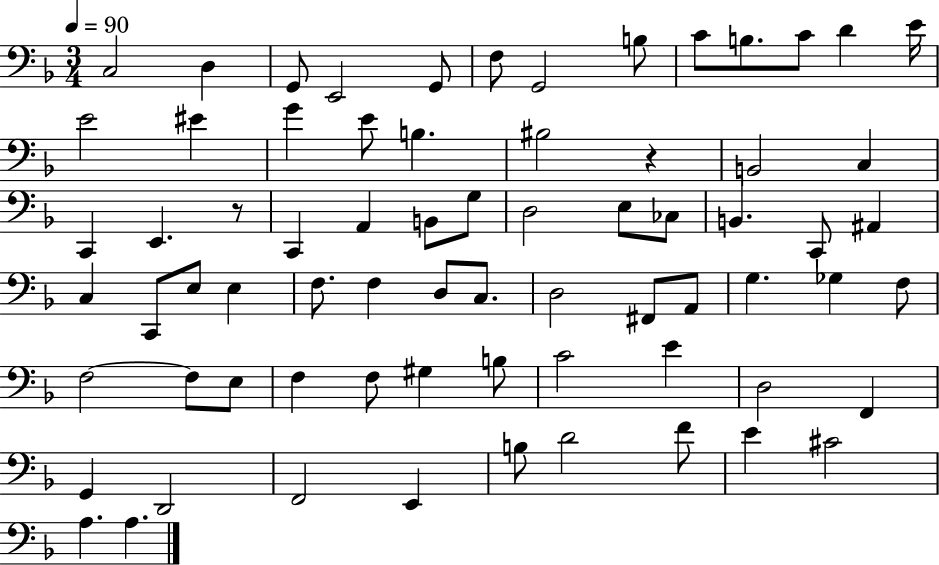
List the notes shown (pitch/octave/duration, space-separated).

C3/h D3/q G2/e E2/h G2/e F3/e G2/h B3/e C4/e B3/e. C4/e D4/q E4/s E4/h E#4/q G4/q E4/e B3/q. B#3/h R/q B2/h C3/q C2/q E2/q. R/e C2/q A2/q B2/e G3/e D3/h E3/e Cb3/e B2/q. C2/e A#2/q C3/q C2/e E3/e E3/q F3/e. F3/q D3/e C3/e. D3/h F#2/e A2/e G3/q. Gb3/q F3/e F3/h F3/e E3/e F3/q F3/e G#3/q B3/e C4/h E4/q D3/h F2/q G2/q D2/h F2/h E2/q B3/e D4/h F4/e E4/q C#4/h A3/q. A3/q.